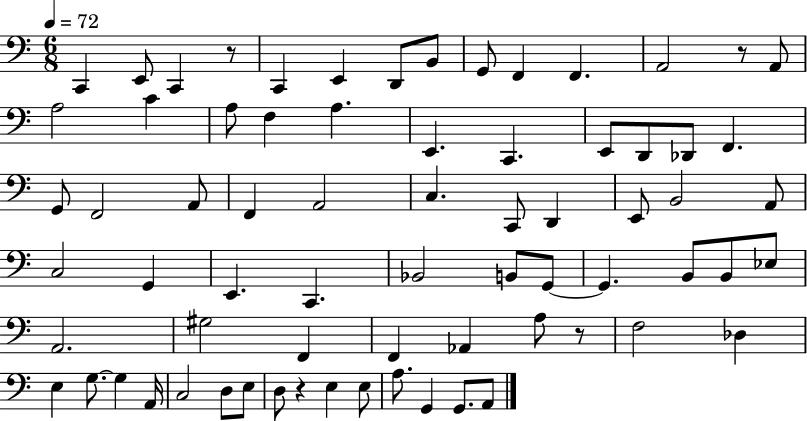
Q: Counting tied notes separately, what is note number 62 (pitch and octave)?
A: E3